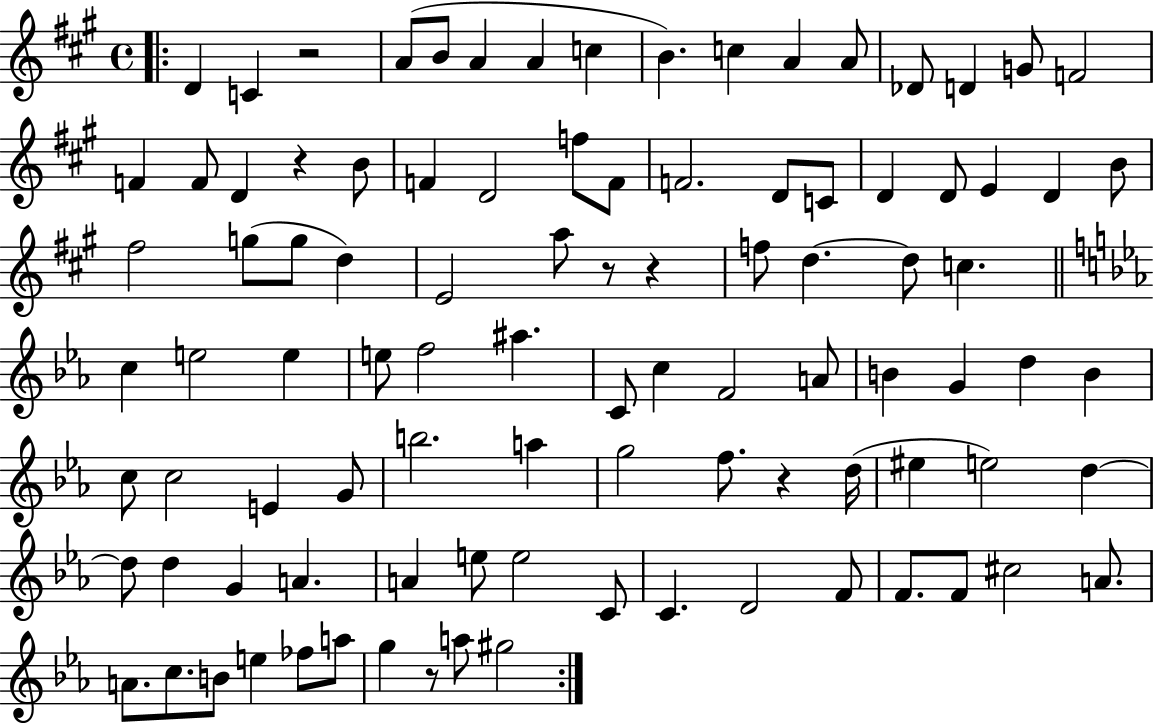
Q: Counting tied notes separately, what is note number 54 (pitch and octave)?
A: D5